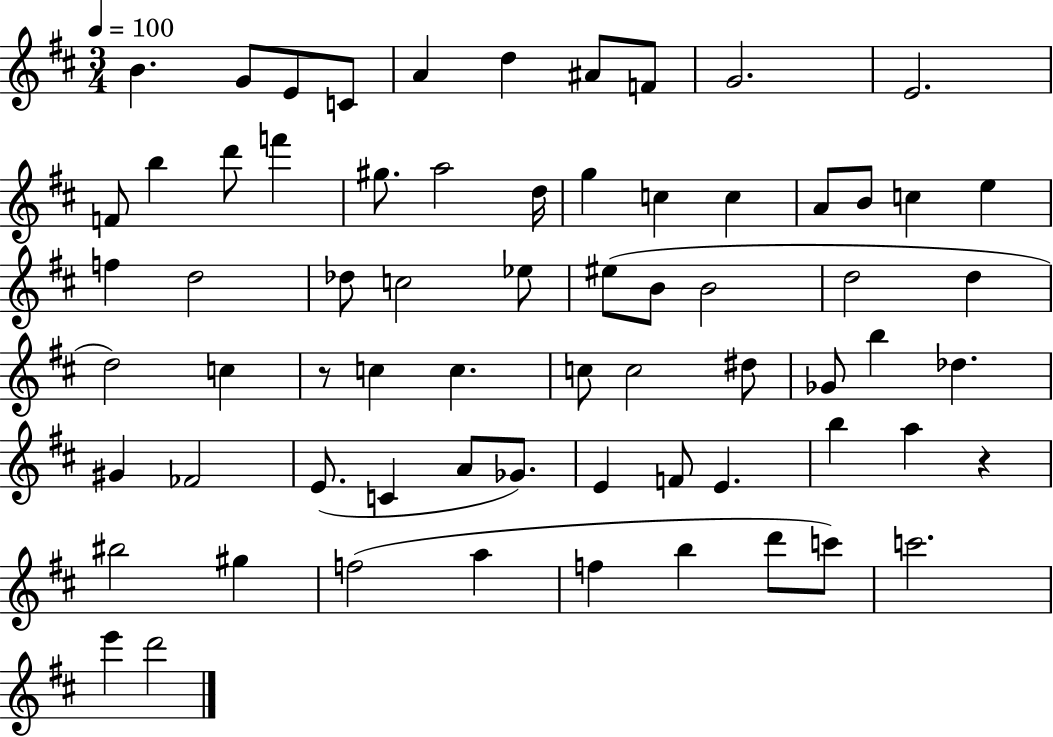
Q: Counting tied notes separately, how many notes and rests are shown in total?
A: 68